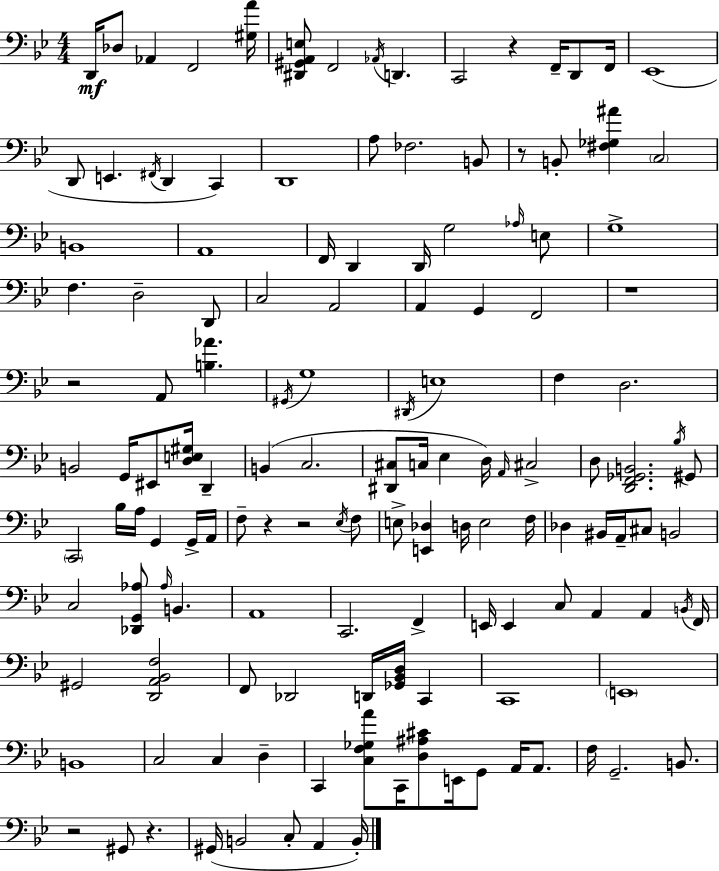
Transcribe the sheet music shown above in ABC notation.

X:1
T:
M:4/4
L:1/8
K:Bb clef=bass
!mf!D,,/2 _D, _A,,2 F,,4 [^G,=A]/2 | [^D,,^G,,A,,=E,] F,,4 {/_A,,/2} =D,,3 | C,,4 z2 !tenuto!F,,/2 D,, F,,/2 | (E,,8 |
D,, =E,,3 {/^F,,/2} D,,2 C,,2) | D,,8 | A, _F,6 =B,, | z .=B,, [^F,_G,^A]2 C,4 |
=B,,8 | A,,8 | F,,/2 D,,2 D,,/2 G,4 {_A,/2} =E, | !accent!G,8 |
F,3 !tenuto!D,4 D,, | C,4 A,,4 | A,,2 G,,2 F,,4 | z8 |
z4 A,, [=B,_A]3 | {/^G,,/2} =G,8 | {/^D,,/2} =E,8 | F,2 D,6 |
=B,,4 G,,/2 ^E,, [D,=E,^G,]/2 !tenuto!D,,2 | (=B,,2 C,6 | [^D,,^C,] =C,/2 E,2 =D,/2) {A,,/2} !accent!^C,4 | D, [D,,F,,_G,,=B,,]6 {/_B,/2} ^G,, |
C,,4 B,/2 A,/2 G,,2 !accent!G,,/2 A,,/2 | !tenuto!F, z2 z4 {/E,/2} F, | !accent!=E, [=E,,_D,]2 =D,/2 =E,4 F,/2 | _D,2 ^B,,/2 !tenuto!A,,/2 ^C, =B,,4 |
C,4 [_D,,G,,_A,] {_A,/2} =B,,3 | A,,8 | C,,6 !accent!F,,2 | =E,,/2 =E,,2 C, A,,2 A,,2 {/=B,,/2} F,,/2 |
^G,,4 [D,,A,,B,,F,]4 | F,, _D,,4 =D,,/2 [_G,,B,,=D,]/2 C,,2 | C,,8 | =E,,8 |
=B,,8 | C,4 C,2 !tenuto!D,2 | C,,2 [C,F,_G,A] C,,/2 [D,^A,^C] =E,,/2 =G,, =A,,/2 =A,,3/2 | F,/2 !tenuto!G,,6 =B,,3/2 |
z4 ^G,, z3 | (^G,,/2 =B,,4 .C, A,,2 .=B,,/2) |]